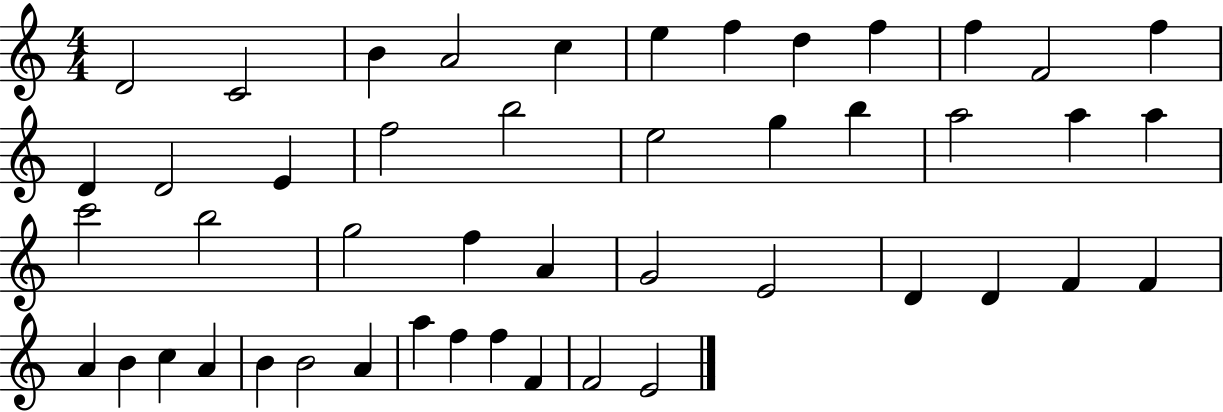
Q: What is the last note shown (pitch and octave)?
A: E4